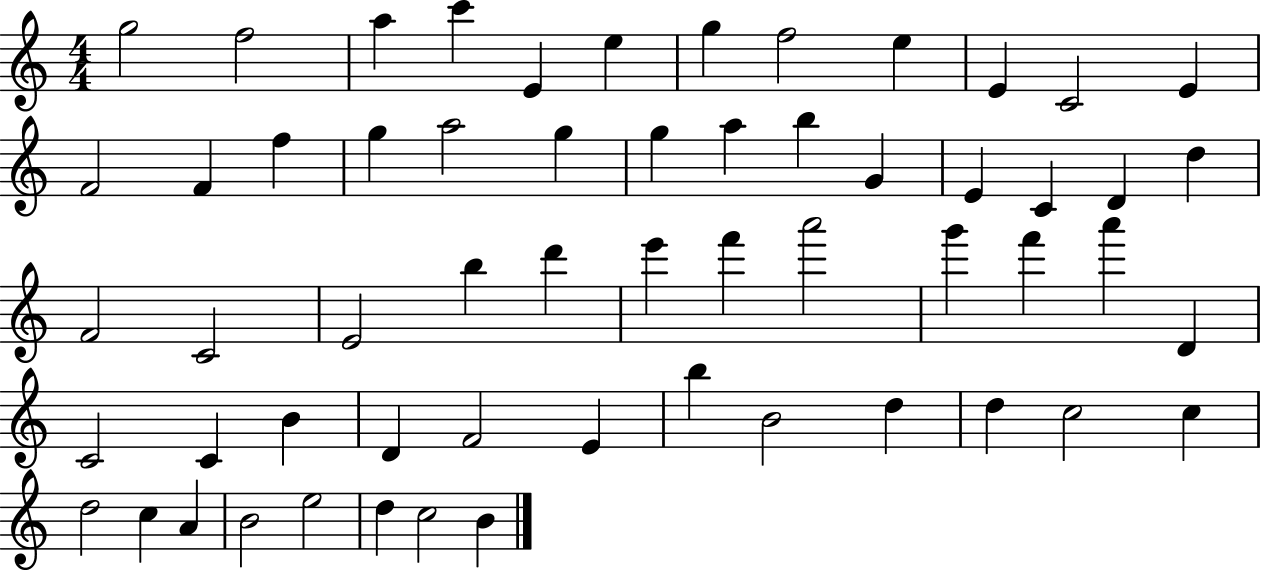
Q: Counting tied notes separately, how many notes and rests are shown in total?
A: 58